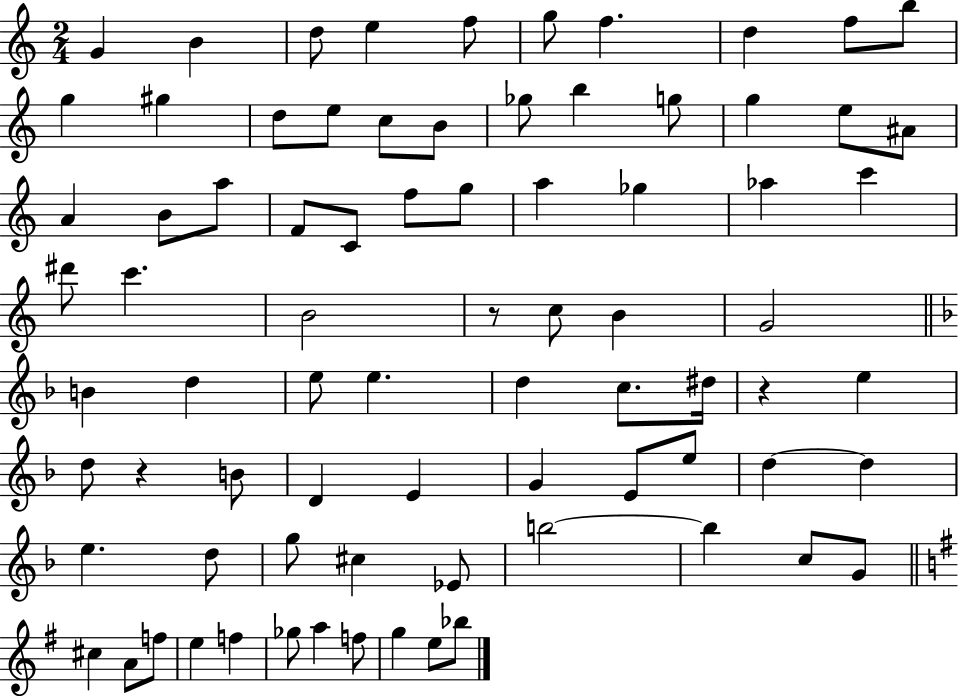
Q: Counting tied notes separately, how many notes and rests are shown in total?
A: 79